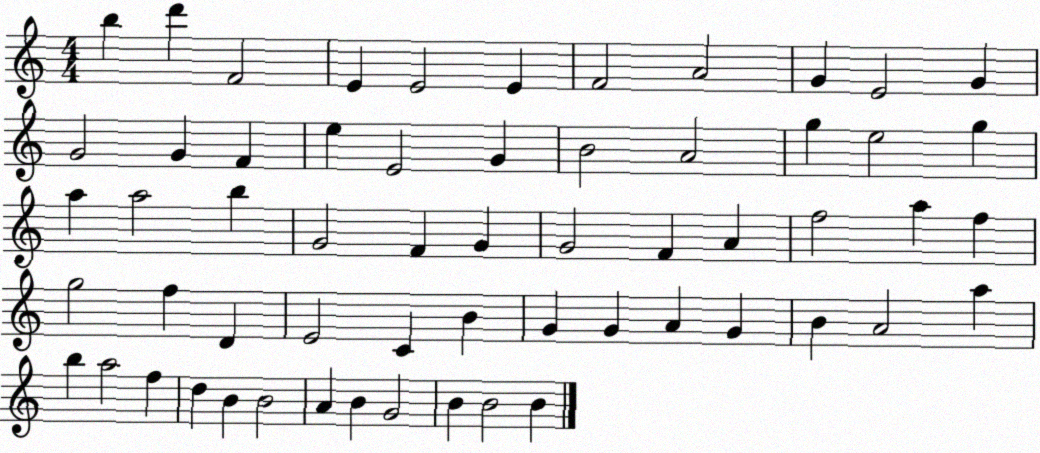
X:1
T:
M:4/4
L:1/8
K:C
b2 d'2 F4 | E2 E4 E2 | F4 A4 | G2 E4 G2 |
G4 G2 F2 | e2 E4 G2 | B4 A4 | g2 e4 g2 |
a2 a4 b2 | G4 F2 G2 | G4 F2 A2 | f4 a2 f2 |
g4 f2 D2 | E4 C2 B2 | G2 G2 A2 G2 | B2 A4 a2 |
b2 a4 f2 | d2 B2 B4 | A2 B2 G4 | B2 B4 B2 |]